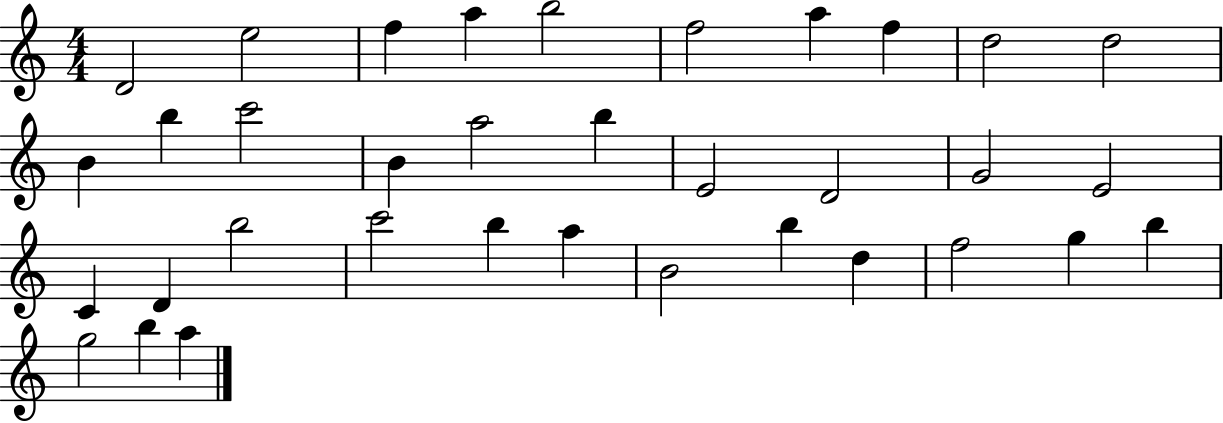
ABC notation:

X:1
T:
M:4/4
L:1/8
K:C
D4 e4 | f2 a2 b4 | f4 a2 f2 | d4 d4 |
B2 b2 c'4 | B2 a4 b2 | E4 D4 | G4 E4 |
C2 D2 b4 | c'4 b2 a2 | B4 b2 d2 | f4 g2 b2 |
g4 b2 a2 |]